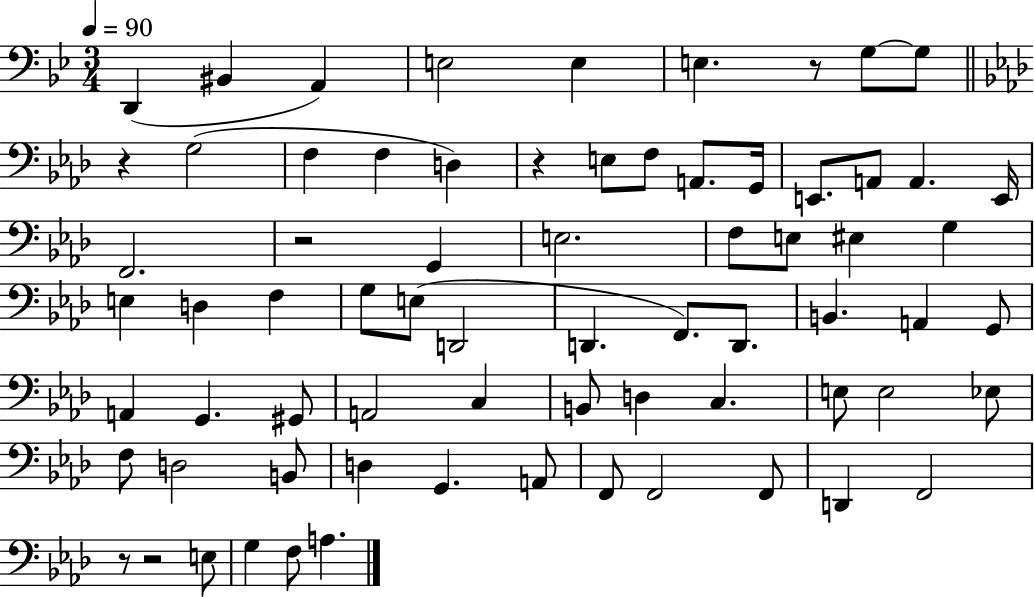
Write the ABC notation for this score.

X:1
T:
M:3/4
L:1/8
Q:1/4=90
K:Bb clef=bass
(D,,2 ^B,,2 A,,2) | =E,4 =E,2 | =E,3 z G,- G, ||
K:Ab clef=bass
z2 (G,4 | F,2 F,2 =D,2) | z2 =E, F, =A,,3/2 G,,/2 | =E,,3/2 =A,, =A,,3 =E,,/2 |
F,,6 | z4 G,,2 | =E,6 | F, =E, ^E,2 G,2 |
=E,2 =D,2 F,2 | G, (=E, =D,,4 | =D,,3 F,,3/2) =D,,3/2 | =B,,3 =A,,2 G,, |
=A,,2 G,,3 ^G,, | =A,,4 C,2 | =B,, =D,2 C,3 | =E, =E,4 _E, |
F, =D,4 =B,, | =D,2 G,,3 =A,, | F,, F,,4 F,, | =D,,2 F,,4 |
z z4 =E, | G,2 F, =A,3 |]